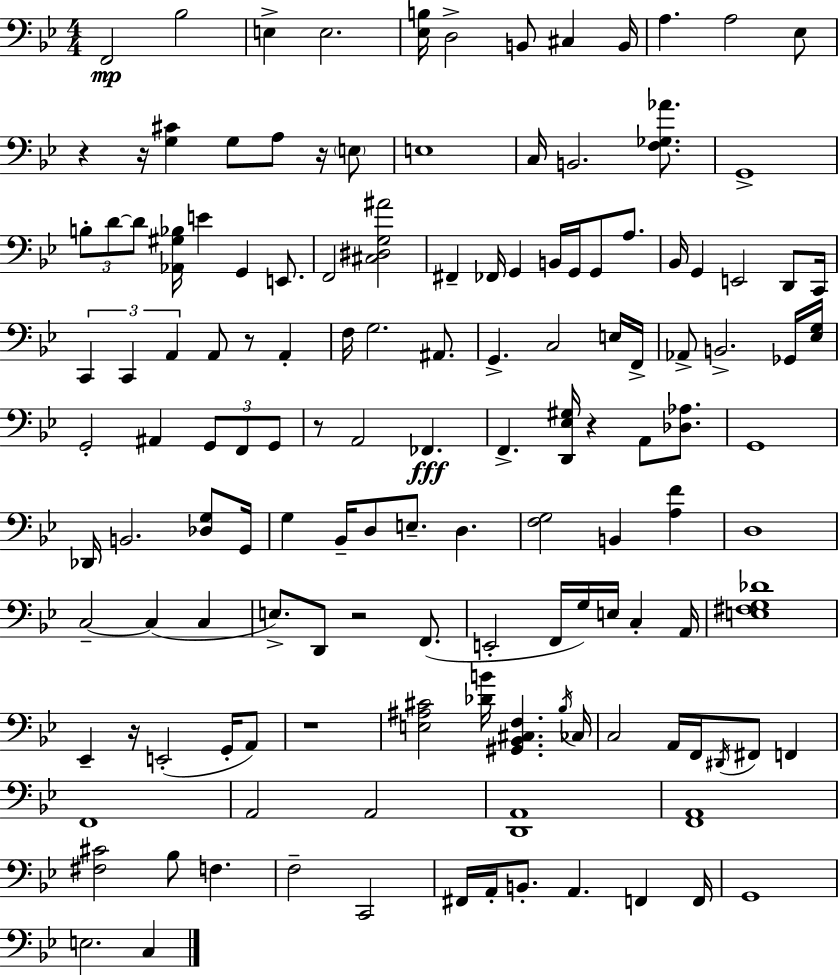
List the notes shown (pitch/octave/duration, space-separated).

F2/h Bb3/h E3/q E3/h. [Eb3,B3]/s D3/h B2/e C#3/q B2/s A3/q. A3/h Eb3/e R/q R/s [G3,C#4]/q G3/e A3/e R/s E3/e E3/w C3/s B2/h. [F3,Gb3,Ab4]/e. G2/w 3(B3/e D4/e D4/e) [Ab2,G#3,Bb3]/s E4/q G2/q E2/e. F2/h [C#3,D#3,G3,A#4]/h F#2/q Fb2/s G2/q B2/s G2/s G2/e A3/e. Bb2/s G2/q E2/h D2/e C2/s 3(C2/q C2/q A2/q) A2/e R/e A2/q F3/s G3/h. A#2/e. G2/q. C3/h E3/s F2/s Ab2/e B2/h. Gb2/s [Eb3,G3]/s G2/h A#2/q 3(G2/e F2/e G2/e) R/e A2/h Fb2/q. F2/q. [D2,Eb3,G#3]/s R/q A2/e [Db3,Ab3]/e. G2/w Db2/s B2/h. [Db3,G3]/e G2/s G3/q Bb2/s D3/e E3/e. D3/q. [F3,G3]/h B2/q [A3,F4]/q D3/w C3/h C3/q C3/q E3/e. D2/e R/h F2/e. E2/h F2/s G3/s E3/s C3/q A2/s [E3,F#3,G3,Db4]/w Eb2/q R/s E2/h G2/s A2/e R/w [E3,A#3,C#4]/h [Db4,B4]/s [G#2,Bb2,C#3,F3]/q. {Bb3/s} Cb3/s C3/h A2/s F2/s {D#2/s} F#2/e F2/q F2/w A2/h A2/h [D2,A2]/w [F2,A2]/w [F#3,C#4]/h Bb3/e F3/q. F3/h C2/h F#2/s A2/s B2/e. A2/q. F2/q F2/s G2/w E3/h. C3/q